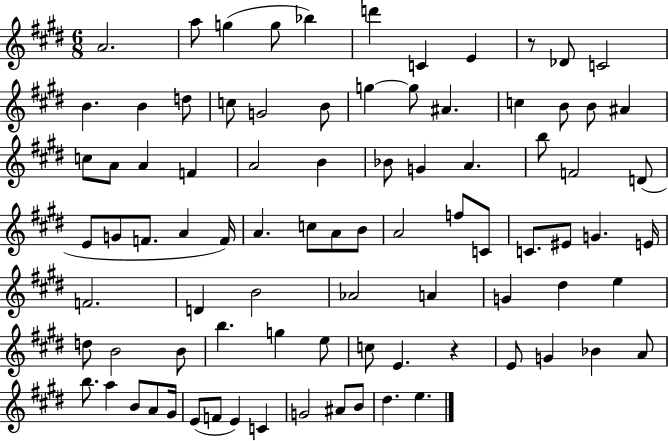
X:1
T:
M:6/8
L:1/8
K:E
A6 | a (=g2 =g _b2) | =d'2 =C2 E2 | z _D =C4 |
B3 B2 =d | =c =G4 B | =g2- =g ^A3 | =c2 B B ^A2 |
=c A A2 =F2 | A4 B2 | _B =G2 A3 | b =F4 (=D |
E =G =F3/2 A2 =F/2) | A3 =c A B | A4 =f =C | =C3/2 ^E =G3 =E/2 |
=F6 | =D2 B4 | _A4 =A2 | =G2 d2 e2 |
=d B4 B | b3 =g2 e | =c E3 z2 | E =G2 _B2 A |
b3/2 a2 B A G/2 | (E =F E2) =C2 | =G4 ^A B | d3 e3 |]